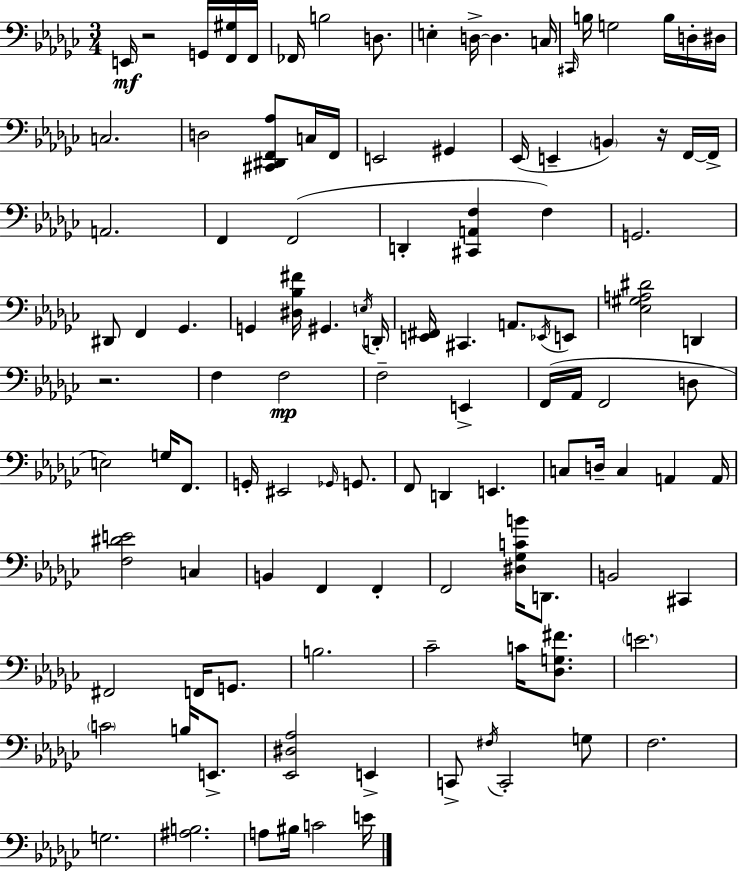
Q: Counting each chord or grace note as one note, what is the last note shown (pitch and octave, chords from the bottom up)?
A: E4